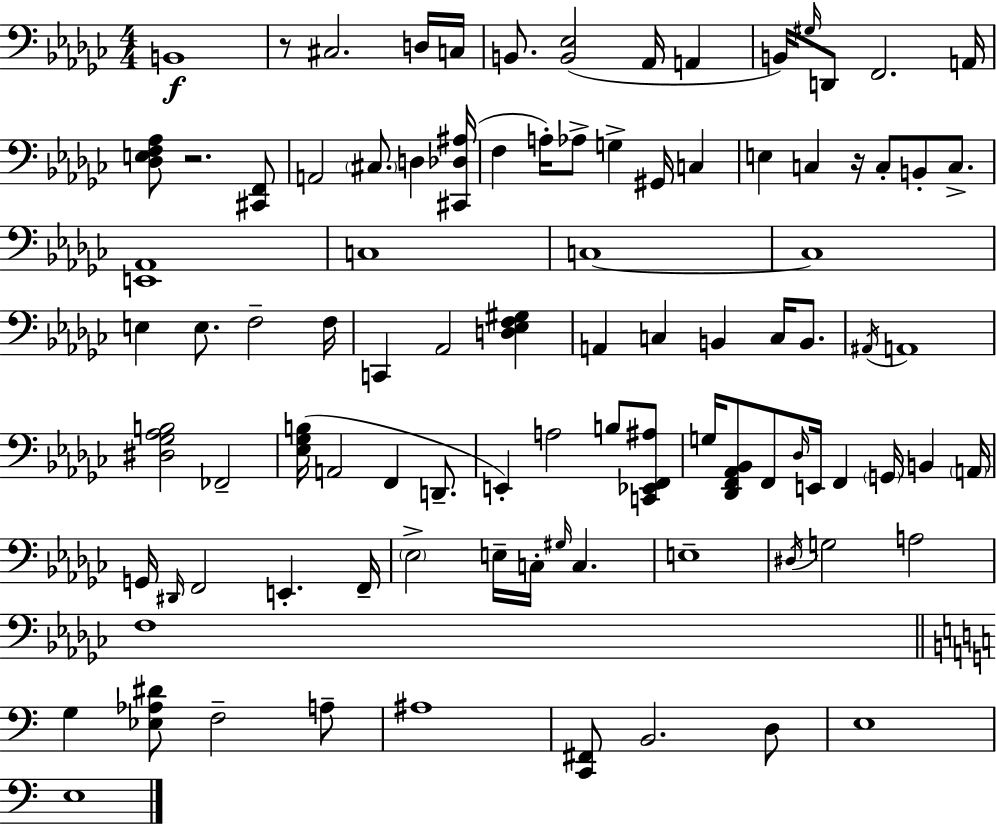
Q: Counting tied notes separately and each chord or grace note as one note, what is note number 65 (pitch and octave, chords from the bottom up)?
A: G2